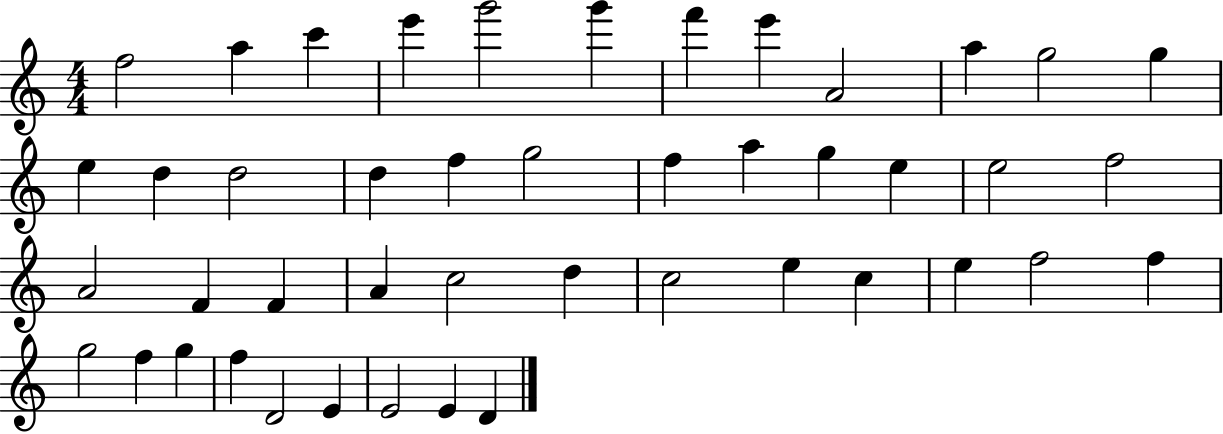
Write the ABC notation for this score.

X:1
T:
M:4/4
L:1/8
K:C
f4 a2 c'2 | e'2 g'4 g'2 | f'2 e'2 A4 | a2 g4 g2 |
e2 d2 d4 | d2 f2 g4 | f2 a2 g2 e2 | e4 f4 |
A4 F2 F2 | A2 c4 d2 | c4 e2 c2 | e2 f4 f2 |
g4 f2 g2 | f2 D4 E2 | E4 E2 D2 |]